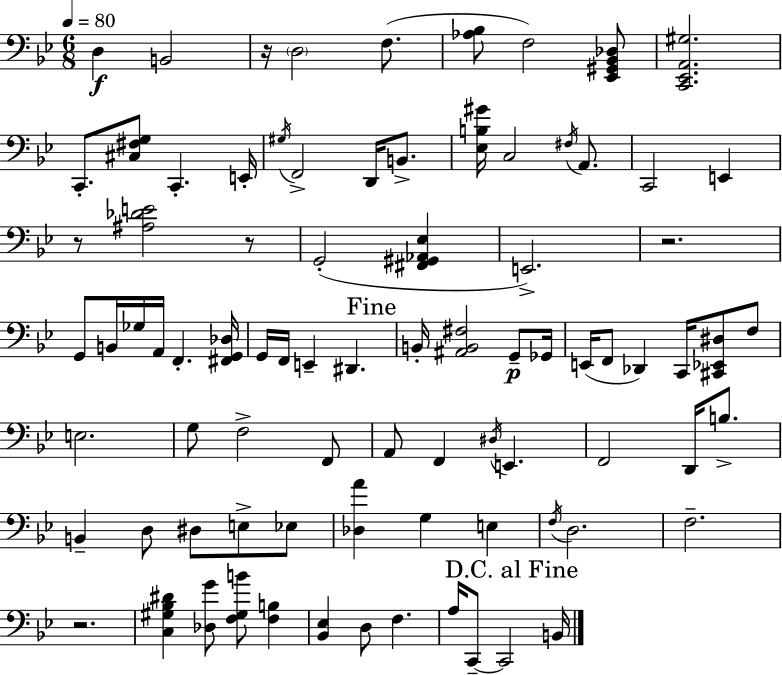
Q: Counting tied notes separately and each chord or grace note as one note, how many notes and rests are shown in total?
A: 84